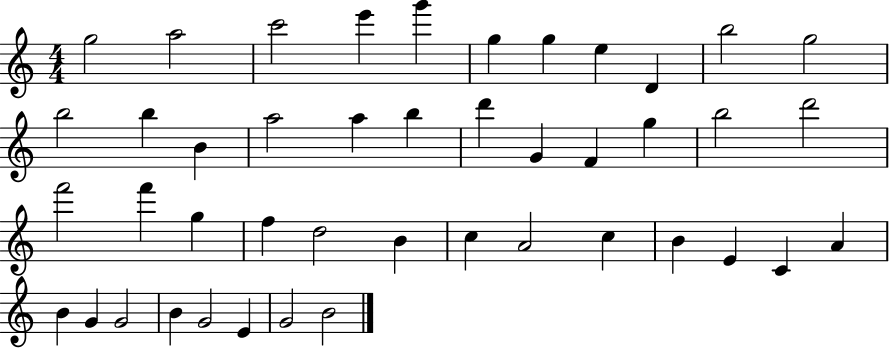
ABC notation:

X:1
T:
M:4/4
L:1/8
K:C
g4 a4 | c'4 e'2 g'2 | g2 g2 e2 D2 | b4 g4 |
b4 b2 B2 | a4 a2 b2 | d'2 G2 F2 g2 | b4 d'4 |
f'4 f'2 g2 | f2 d4 B2 | c2 A4 c2 | B2 E2 C2 A2 |
B2 G2 G4 | B2 G4 E2 | G4 B4 |]